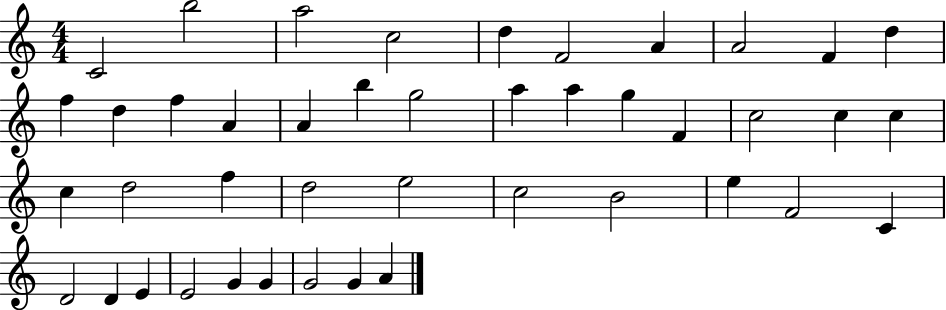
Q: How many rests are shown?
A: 0